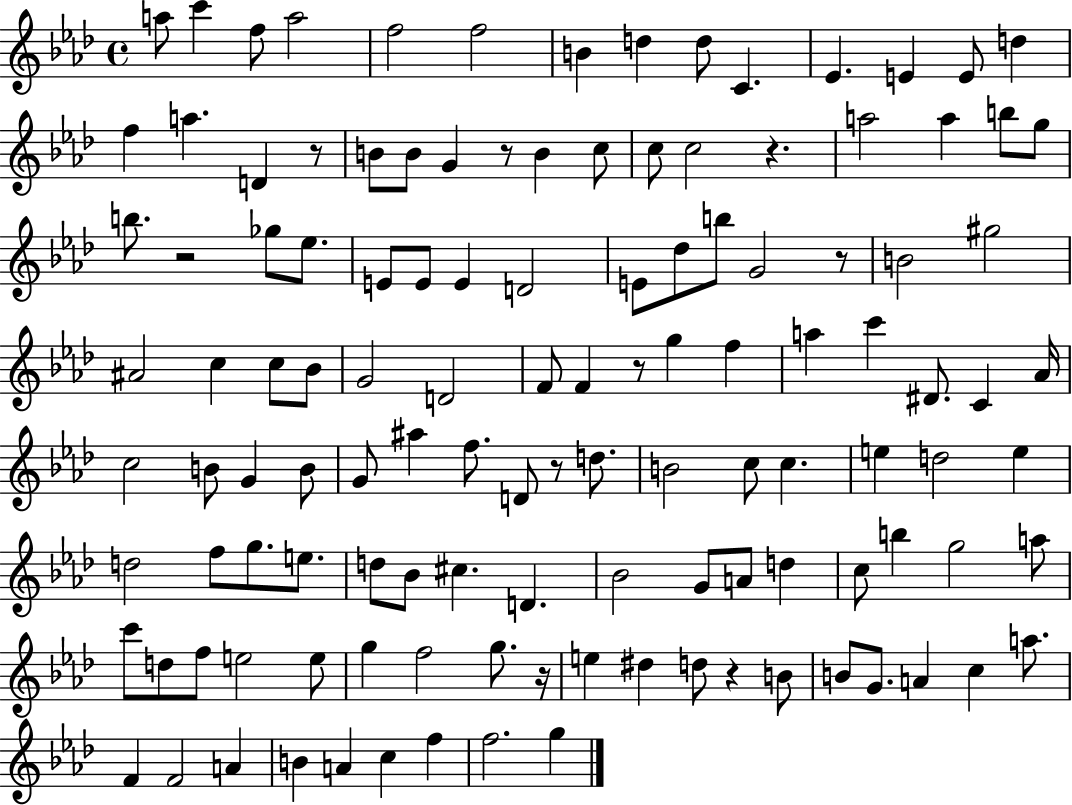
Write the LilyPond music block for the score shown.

{
  \clef treble
  \time 4/4
  \defaultTimeSignature
  \key aes \major
  a''8 c'''4 f''8 a''2 | f''2 f''2 | b'4 d''4 d''8 c'4. | ees'4. e'4 e'8 d''4 | \break f''4 a''4. d'4 r8 | b'8 b'8 g'4 r8 b'4 c''8 | c''8 c''2 r4. | a''2 a''4 b''8 g''8 | \break b''8. r2 ges''8 ees''8. | e'8 e'8 e'4 d'2 | e'8 des''8 b''8 g'2 r8 | b'2 gis''2 | \break ais'2 c''4 c''8 bes'8 | g'2 d'2 | f'8 f'4 r8 g''4 f''4 | a''4 c'''4 dis'8. c'4 aes'16 | \break c''2 b'8 g'4 b'8 | g'8 ais''4 f''8. d'8 r8 d''8. | b'2 c''8 c''4. | e''4 d''2 e''4 | \break d''2 f''8 g''8. e''8. | d''8 bes'8 cis''4. d'4. | bes'2 g'8 a'8 d''4 | c''8 b''4 g''2 a''8 | \break c'''8 d''8 f''8 e''2 e''8 | g''4 f''2 g''8. r16 | e''4 dis''4 d''8 r4 b'8 | b'8 g'8. a'4 c''4 a''8. | \break f'4 f'2 a'4 | b'4 a'4 c''4 f''4 | f''2. g''4 | \bar "|."
}